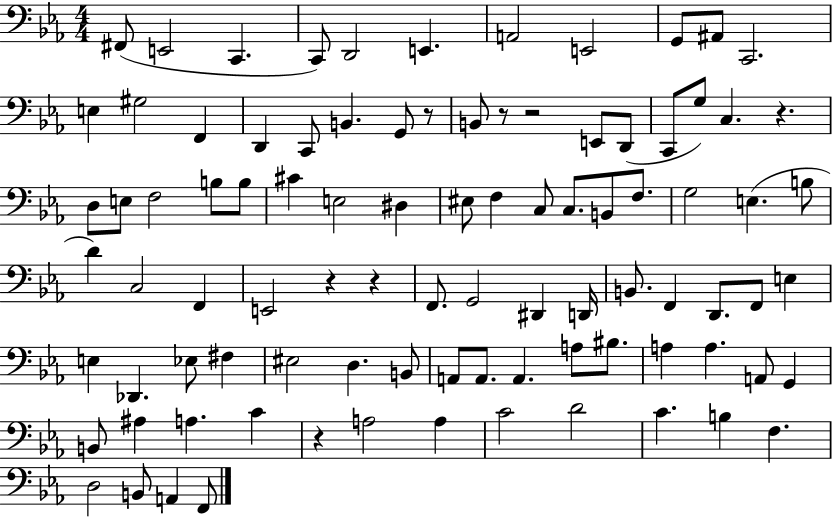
F#2/e E2/h C2/q. C2/e D2/h E2/q. A2/h E2/h G2/e A#2/e C2/h. E3/q G#3/h F2/q D2/q C2/e B2/q. G2/e R/e B2/e R/e R/h E2/e D2/e C2/e G3/e C3/q. R/q. D3/e E3/e F3/h B3/e B3/e C#4/q E3/h D#3/q E#3/e F3/q C3/e C3/e. B2/e F3/e. G3/h E3/q. B3/e D4/q C3/h F2/q E2/h R/q R/q F2/e. G2/h D#2/q D2/s B2/e. F2/q D2/e. F2/e E3/q E3/q Db2/q. Eb3/e F#3/q E#3/h D3/q. B2/e A2/e A2/e. A2/q. A3/e B#3/e. A3/q A3/q. A2/e G2/q B2/e A#3/q A3/q. C4/q R/q A3/h A3/q C4/h D4/h C4/q. B3/q F3/q. D3/h B2/e A2/q F2/e